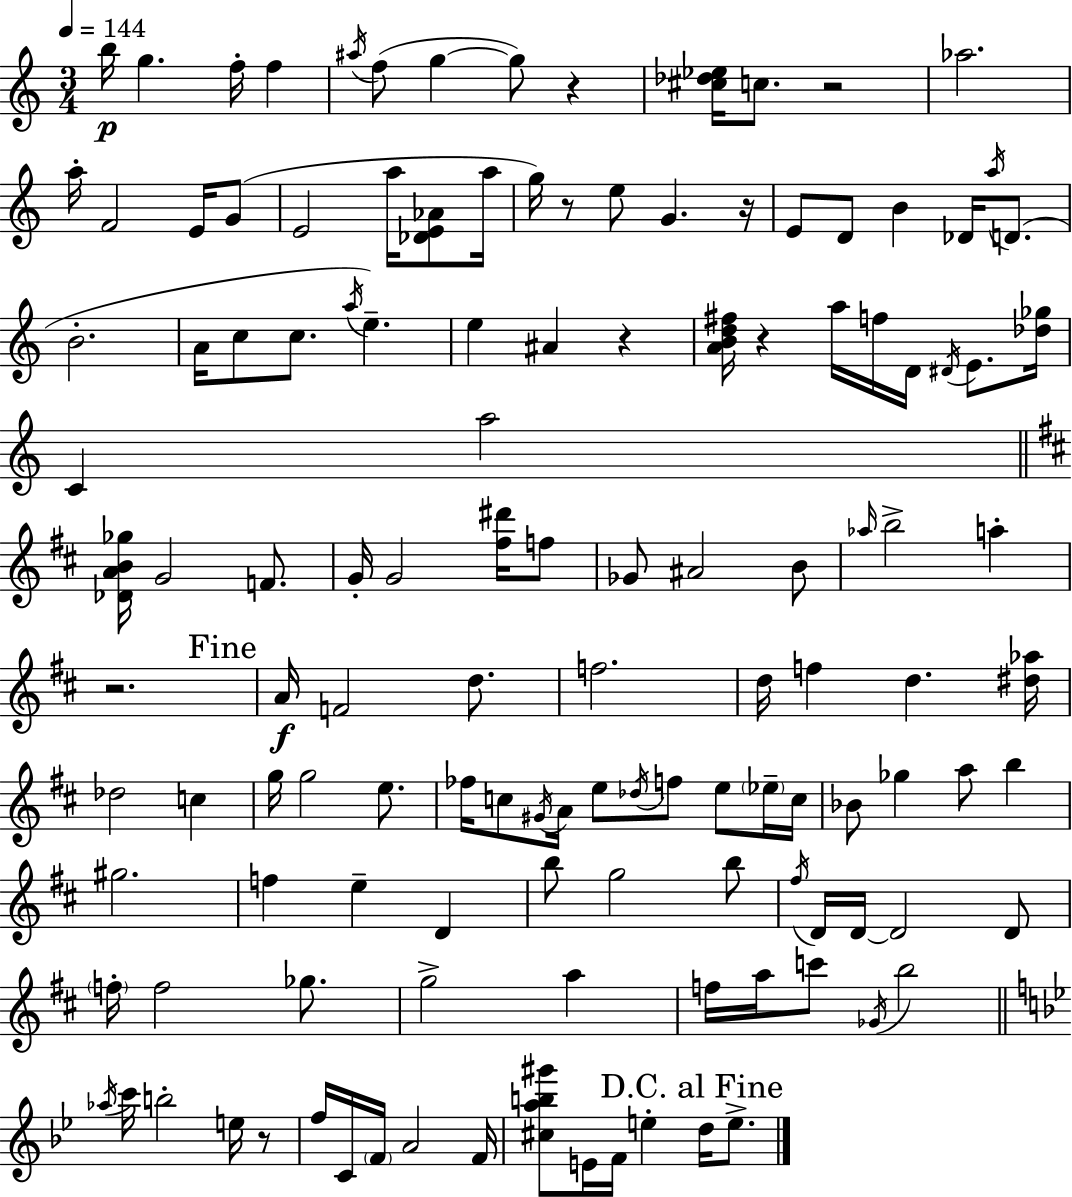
{
  \clef treble
  \numericTimeSignature
  \time 3/4
  \key c \major
  \tempo 4 = 144
  b''16\p g''4. f''16-. f''4 | \acciaccatura { ais''16 }( f''8 g''4~ g''8) r4 | <cis'' des'' ees''>16 c''8. r2 | aes''2. | \break a''16-. f'2 e'16 g'8( | e'2 a''16 <des' e' aes'>8 a''16 | g''16) r8 e''8 g'4. r16 | e'8 d'8 b'4 des'16 \acciaccatura { a''16 } d'8.( | \break b'2.-. | a'16 c''8 c''8. \acciaccatura { a''16 }) e''4.-- | e''4 ais'4 r4 | <a' b' d'' fis''>16 r4 a''16 f''16 d'16 \acciaccatura { dis'16 } e'8. <des'' ges''>16 | \break c'4 a''2 | \bar "||" \break \key b \minor <des' a' b' ges''>16 g'2 f'8. | g'16-. g'2 <fis'' dis'''>16 f''8 | ges'8 ais'2 b'8 | \grace { aes''16 } b''2-> a''4-. | \break r2. | \once \override Score.RehearsalMark.break-visibility = #begin-of-line-invisible \once \override Score.RehearsalMark.self-alignment-X = #RIGHT \mark "Fine" a'16\f f'2 d''8. | f''2. | d''16 f''4 d''4. <dis'' aes''>16 | \break des''2 c''4 | g''16 g''2 e''8. | fes''16 c''8 \acciaccatura { gis'16 } a'16 e''8 \acciaccatura { des''16 } f''8 e''8 \parenthesize ees''16-- c''16 | bes'8 ges''4 a''8 b''4 | \break gis''2. | f''4 e''4-- d'4 | b''8 g''2 b''8 | \acciaccatura { fis''16 } d'16 d'16~ d'2 d'8 | \break \parenthesize f''16-. f''2 ges''8. | g''2-> a''4 | f''16 a''16 c'''8 \acciaccatura { ges'16 } b''2 | \bar "||" \break \key g \minor \acciaccatura { aes''16 } c'''16 b''2-. e''16 r8 | f''16 c'16 \parenthesize f'16 a'2 f'16 | <cis'' a'' b'' gis'''>8 e'16 f'16 e''4-. d''16 e''8.-> | \once \override Score.RehearsalMark.break-visibility = #begin-of-line-invisible \once \override Score.RehearsalMark.self-alignment-X = #RIGHT \mark "D.C. al Fine" \bar "|."
}